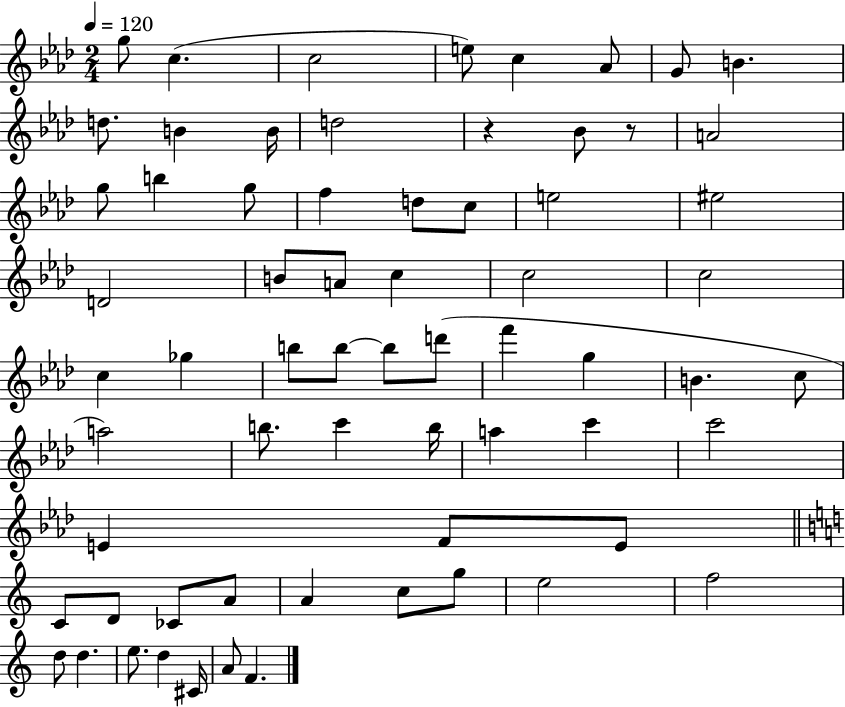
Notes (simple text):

G5/e C5/q. C5/h E5/e C5/q Ab4/e G4/e B4/q. D5/e. B4/q B4/s D5/h R/q Bb4/e R/e A4/h G5/e B5/q G5/e F5/q D5/e C5/e E5/h E#5/h D4/h B4/e A4/e C5/q C5/h C5/h C5/q Gb5/q B5/e B5/e B5/e D6/e F6/q G5/q B4/q. C5/e A5/h B5/e. C6/q B5/s A5/q C6/q C6/h E4/q F4/e E4/e C4/e D4/e Cb4/e A4/e A4/q C5/e G5/e E5/h F5/h D5/e D5/q. E5/e. D5/q C#4/s A4/e F4/q.